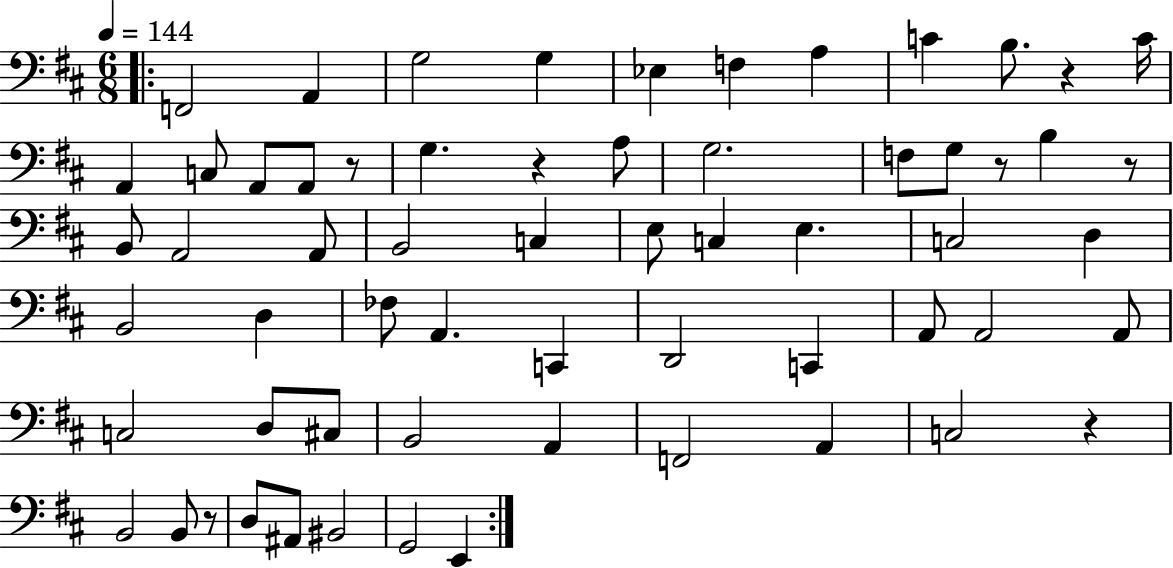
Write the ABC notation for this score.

X:1
T:
M:6/8
L:1/8
Q:1/4=144
K:D clef=bass
|: =F,,4 A,,2 | G,4 G,2 | _E,2 =F,2 A,2 | =C2 B,3/2 z2 =C/2 |
A,,2 =C, A,, A,, z | G,3 z2 A, | G,6 | =F, G, z B,2 z |
B,, A,,4 A,, | B,,4 =C,2 | E, =C,2 E,3 | =C,4 D,2 |
B,,4 D,2 | _F, A,,3 =C,,2 | D,,4 =C,,2 | A,, A,,4 A,, |
=C,4 D, ^C, | B,,4 A,,2 | =F,,4 A,,2 | =C,4 z2 |
B,,4 B,, z | D, ^A,, ^B,,4 | G,,4 E,,2 :|